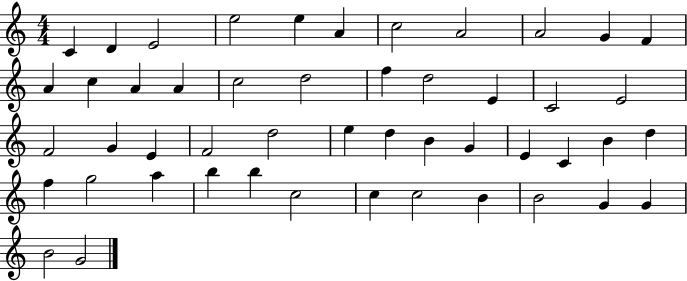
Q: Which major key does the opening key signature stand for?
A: C major